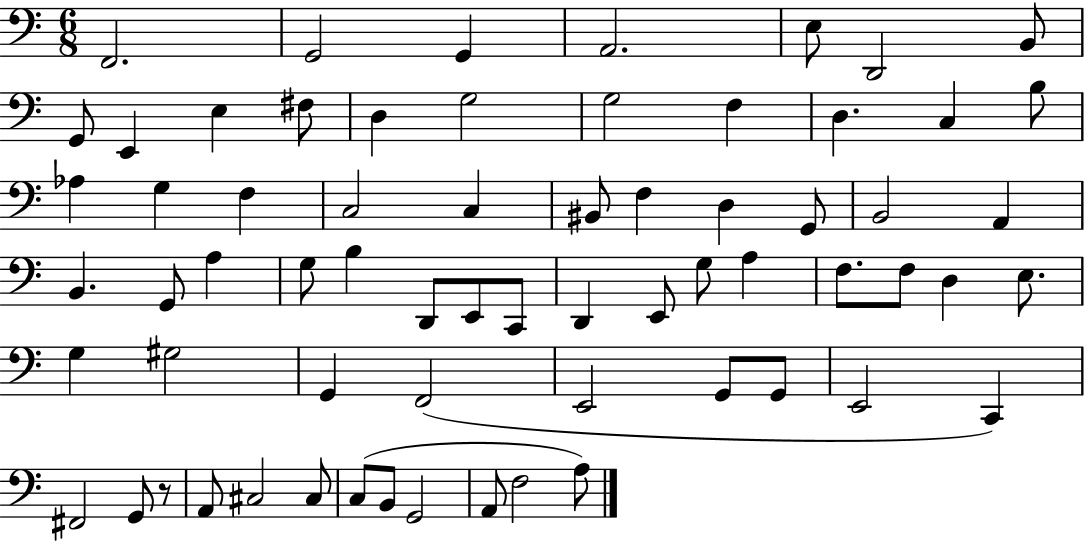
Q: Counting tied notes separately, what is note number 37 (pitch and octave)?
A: C2